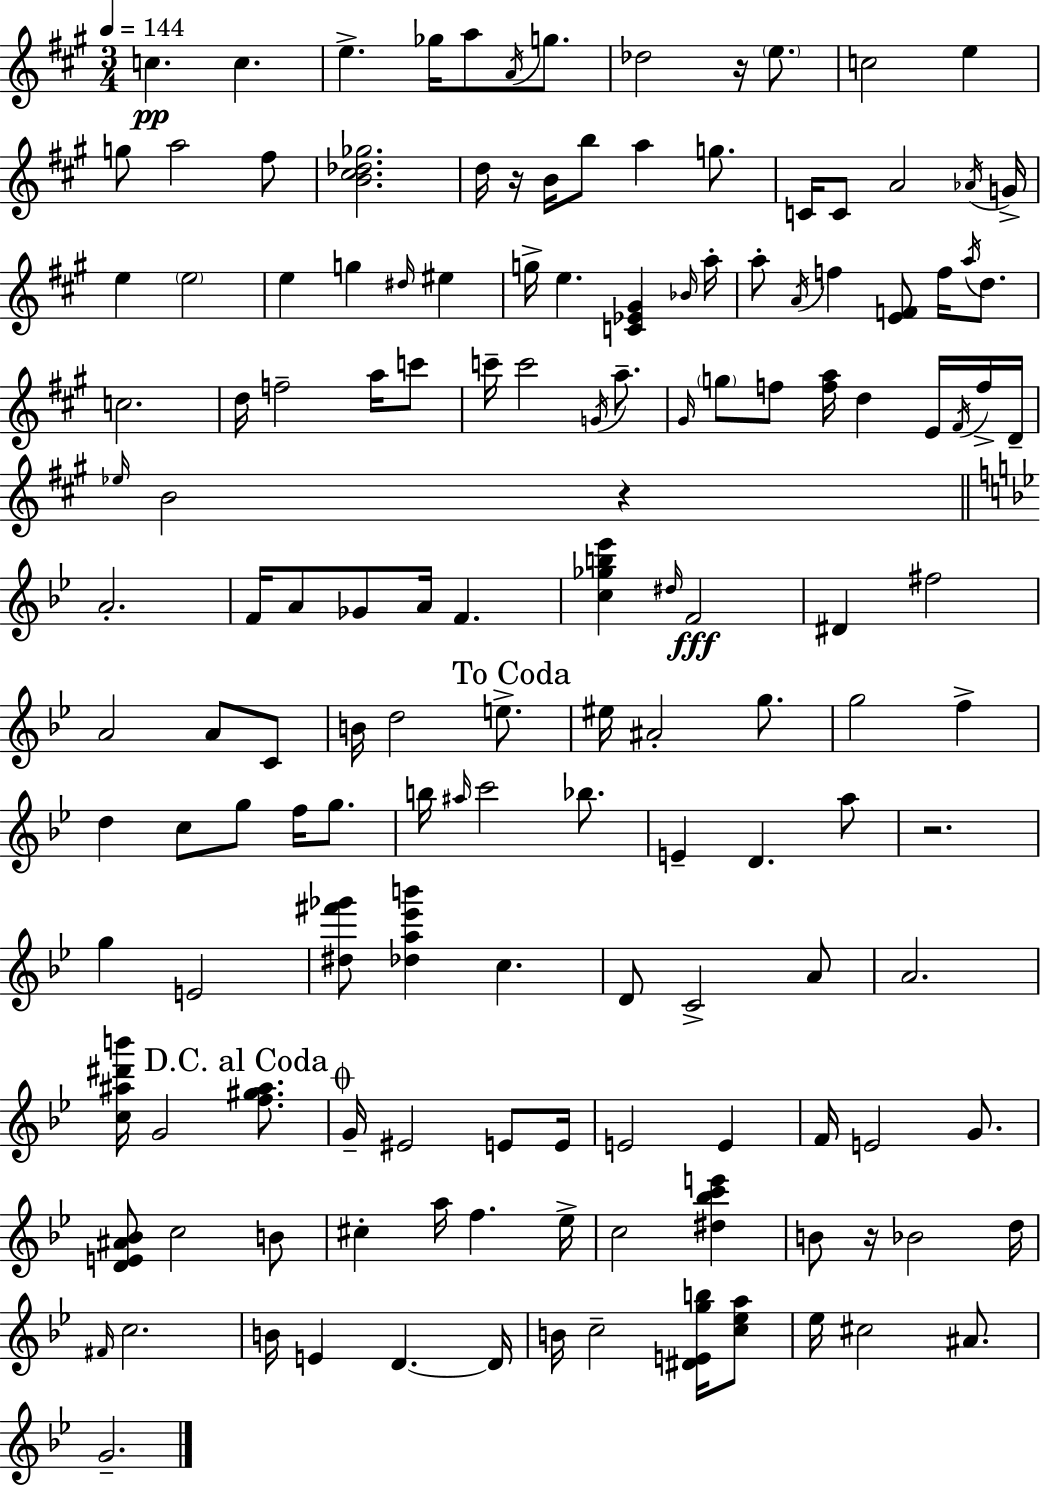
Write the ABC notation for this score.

X:1
T:
M:3/4
L:1/8
Q:1/4=144
K:A
!pp!=c3 =c3 | !accent!e3 _g/2 a {/A/2} =g3/2 | _d4 z/2 e3/2 | =c4 e2 |
=g a4 f | [Bc_d_g]6 | d/2 z/2 B/2 b a2 =g3/2 | =C/2 =C A4 {/_A/2} !accent!=G/2 |
e2 e4 | e2 =g2 {^d/2} ^e2 | !accent!=g/2 e3 [=C_E^G]2 {_B/2} .a/2 | .a {/A/2} =f2 [E=F] =f/2 {/a/2} d3/2 |
=c6 | d/2 !tenuto!=f4 a/2 =c' | !tenuto!=c'/2 =c'4 {/=G/2} !tenuto!a3/2 | {G/2} =g =f [=fa]/2 d2 E/2 {/^F/2} !accent!=f/2 !tenuto!D/2 |
{_e/2} B4 z2 ||
K:Gm
.A6 | F/2 A _G A/2 F3 | [c_g=be']2 {^d/2} !fff!F4 | ^D2 ^f4 |
A4 A C | =B/2 d4 !accent!=e3/2 "^To Coda"| ^e/2 .^A4 g3/2 | g4 !accent!f2 |
d2 c g f/2 g3/2 | =b/2 {^a/2} c'4 _b3/2 | !tenuto!=E2 D3 a | z6 |
g2 =E4 | [^d^f'_g'] [_dae'=b']2 c3 | D !accent!C4 A | A6 |
[c^a^d'=b']/2 G4 [f^g^a]3/2 "^D.C. al Coda"| !coda!!tenuto!G/2 ^E4 =E =E/2 | =E4 =E2 | F/2 =E4 G3/2 |
[D=E^AB] c4 =B | .^c2 a/2 f3 !accent!e/2 | c4 [^dbc'=e']2 | =B z/2 _B4 d/2 |
{^F/2} c6 | =B/2 =E2 D3- D/2 | =B/2 !tenuto!c4 [^D=Eg=b]/2 [c_ea] | e/2 ^c4 ^A3/2 |
!tenuto!G6 |]